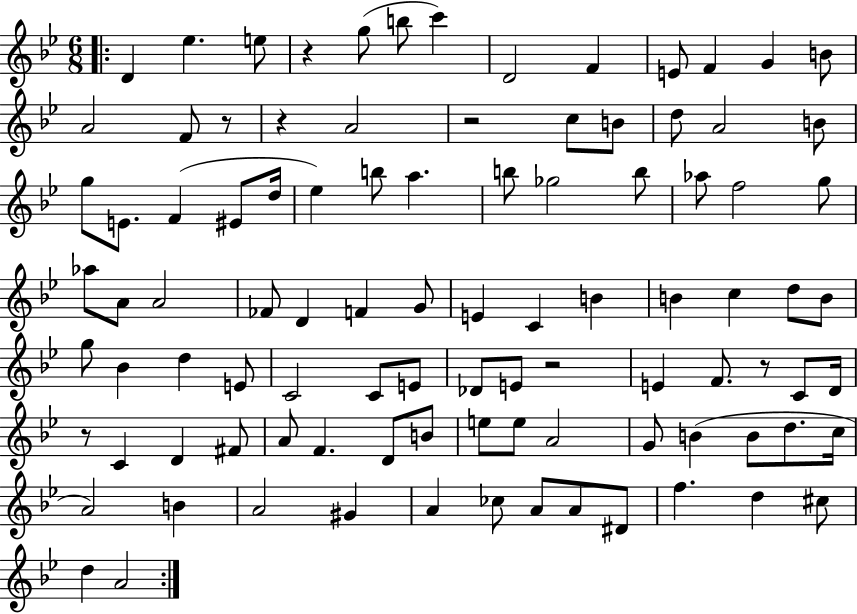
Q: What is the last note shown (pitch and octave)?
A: A4